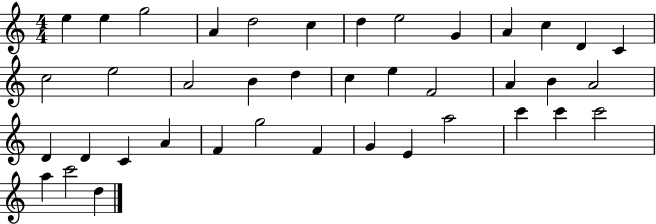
X:1
T:
M:4/4
L:1/8
K:C
e2 e2 g4 | A2 d4 c2 | d2 e4 G2 | A2 c2 D2 C2 |
c4 e4 | A4 B2 d2 | c2 e2 F4 | A2 B2 A4 |
D2 D2 C2 A2 | F2 g4 F2 | G2 E2 a4 | c'2 c'2 c'4 |
a2 c'4 d2 |]